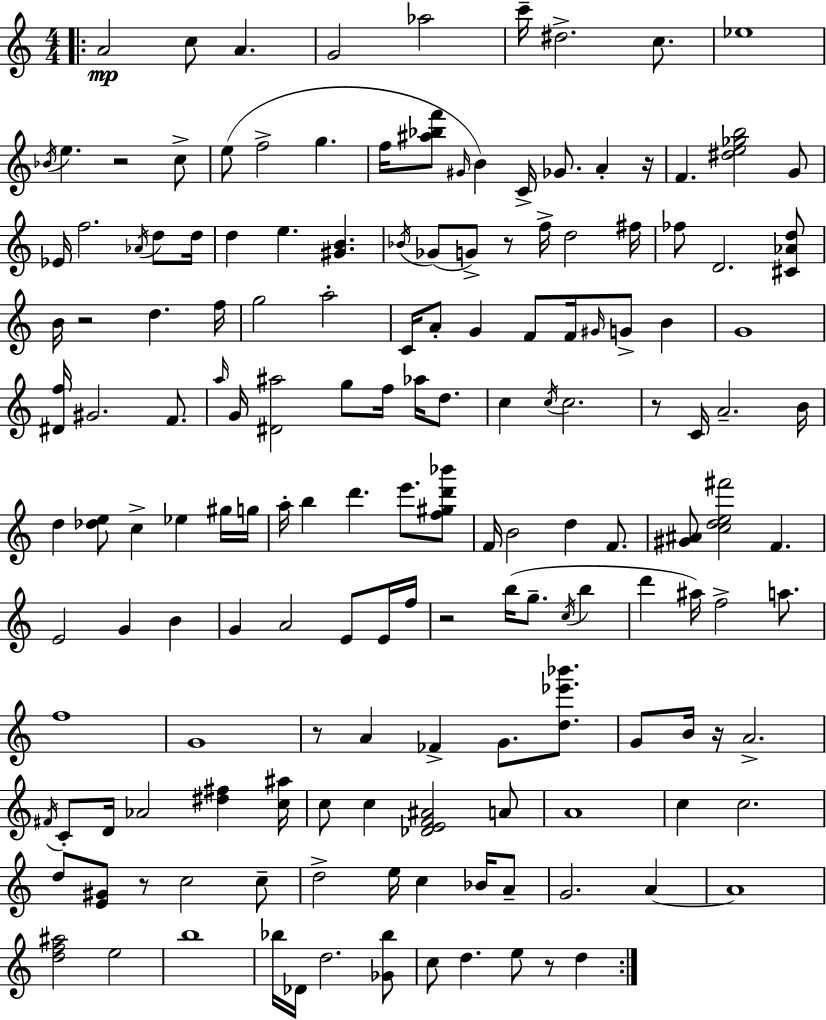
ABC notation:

X:1
T:
M:4/4
L:1/8
K:C
|: !mp!A4 c A3 | G4 _a4 | !tenuto!c'/2 !accent!^d6 c3/2 | _e8 |
{/_B/2} e3 z4 !accent!c | (e !accent!f4 g3 | f/2 [^a_bf'] {^G/2} =B2) !accent!C/2 _G3/2 .=A2 z/2 | F3 [^de_gb]4 =G |
_E/2 f6 {/_A/2} d d/2 | d2 e3 [^GB]3 | {/_B/2} (_G !accent!=G) z !accent!f/2 d4 ^f/2 | _f D6 [^C_Ad] |
B/2 z4 d3 f/2 | g4 .a4 | C/2 .A G2 F F/2 {^G/2} !accent!=G B2 | G8 |
[^Df]/2 ^G6 F3/2 | {a/2} G/2 [^D^a]4 g f/2 _a/2 =d3/2 | c2 {/c/2} c6 | z C/2 !tenuto!A6 B/2 |
d2 [_de] !accent!c2 _e2 ^g/2 =g/2 | .a/2 b2 d'3 e'3/2 [f^gd'_b'] | F/2 B4 d2 F3/2 | [^G^A] [cde^f']4 =F3 |
E4 G2 B2 | G2 A4 E E/2 f/2 | z4 (b/2 !tenuto!g3/2 {/c/2} b2 | d'2 ^a/2) !accent!f4 =a3/2 |
f8 | G8 | z A2 !accent!_F2 G3/2 [d_e'_b']3/2 | G B/2 z/2 !accent!A6 |
{/^F/2} .C D/2 _A4 [^d^f]2 [c^a]/2 | c c2 [_DEF^A]4 =A | A8 | c2 c6 |
d [E^G] z c4 !tenuto!c | !accent!d4 e/2 c2 _B/2 !tenuto!A | G6 A2- | A8 |
[df^a]4 e4 | b8 | _b/2 _D/2 =d6 [_G_b] | c d3 e z d2 :|